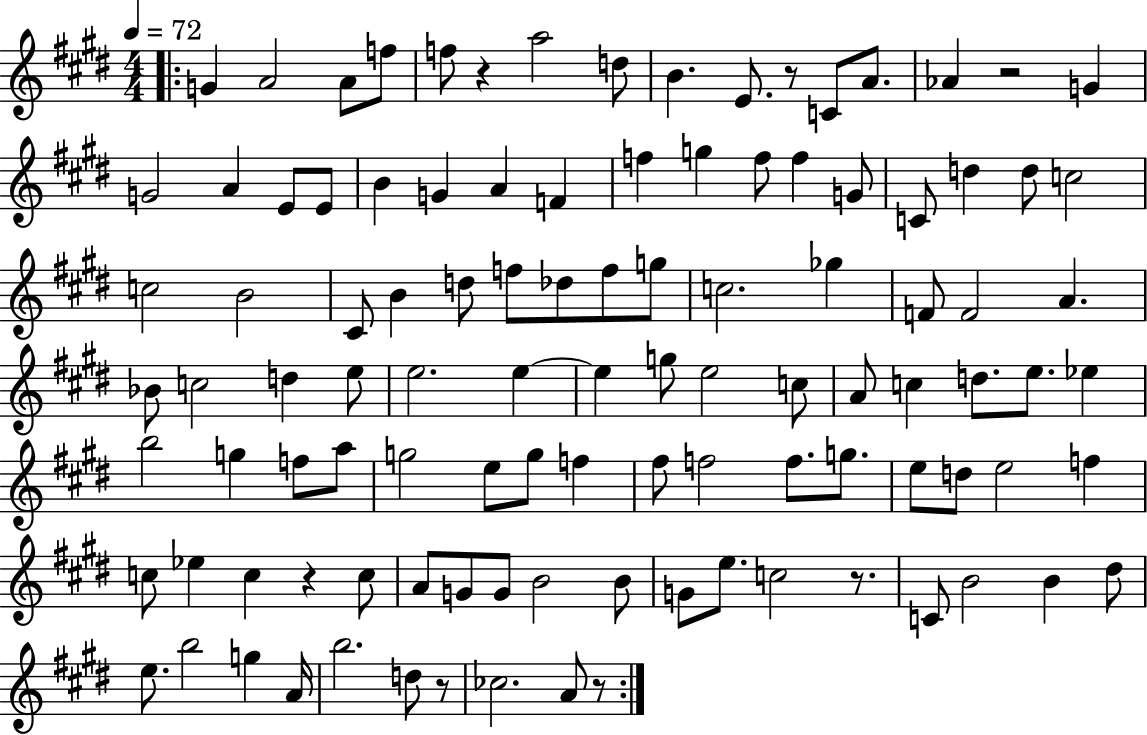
G4/q A4/h A4/e F5/e F5/e R/q A5/h D5/e B4/q. E4/e. R/e C4/e A4/e. Ab4/q R/h G4/q G4/h A4/q E4/e E4/e B4/q G4/q A4/q F4/q F5/q G5/q F5/e F5/q G4/e C4/e D5/q D5/e C5/h C5/h B4/h C#4/e B4/q D5/e F5/e Db5/e F5/e G5/e C5/h. Gb5/q F4/e F4/h A4/q. Bb4/e C5/h D5/q E5/e E5/h. E5/q E5/q G5/e E5/h C5/e A4/e C5/q D5/e. E5/e. Eb5/q B5/h G5/q F5/e A5/e G5/h E5/e G5/e F5/q F#5/e F5/h F5/e. G5/e. E5/e D5/e E5/h F5/q C5/e Eb5/q C5/q R/q C5/e A4/e G4/e G4/e B4/h B4/e G4/e E5/e. C5/h R/e. C4/e B4/h B4/q D#5/e E5/e. B5/h G5/q A4/s B5/h. D5/e R/e Cb5/h. A4/e R/e